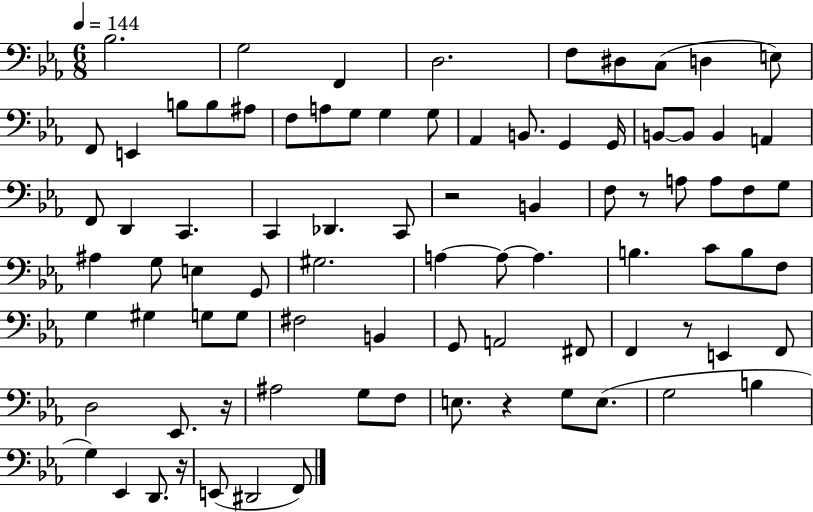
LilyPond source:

{
  \clef bass
  \numericTimeSignature
  \time 6/8
  \key ees \major
  \tempo 4 = 144
  bes2. | g2 f,4 | d2. | f8 dis8 c8( d4 e8) | \break f,8 e,4 b8 b8 ais8 | f8 a8 g8 g4 g8 | aes,4 b,8. g,4 g,16 | b,8~ b,8 b,4 a,4 | \break f,8 d,4 c,4. | c,4 des,4. c,8 | r2 b,4 | f8 r8 a8 a8 f8 g8 | \break ais4 g8 e4 g,8 | gis2. | a4~ a8~ a4. | b4. c'8 b8 f8 | \break g4 gis4 g8 g8 | fis2 b,4 | g,8 a,2 fis,8 | f,4 r8 e,4 f,8 | \break d2 ees,8. r16 | ais2 g8 f8 | e8. r4 g8 e8.( | g2 b4 | \break g4) ees,4 d,8. r16 | e,8( dis,2 f,8) | \bar "|."
}